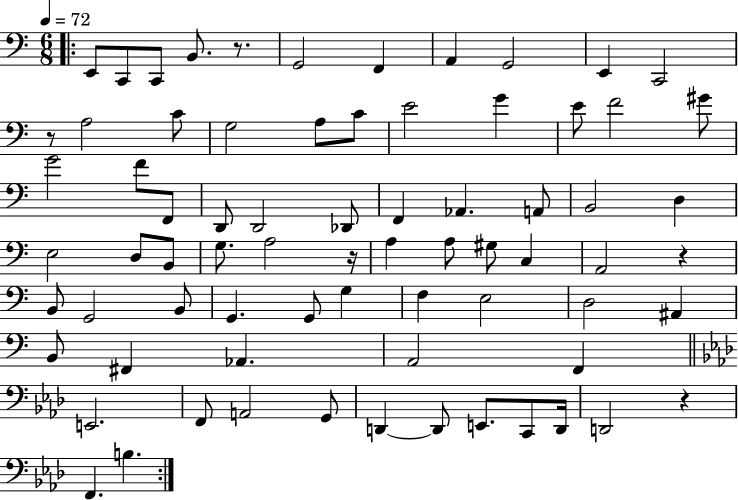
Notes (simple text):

E2/e C2/e C2/e B2/e. R/e. G2/h F2/q A2/q G2/h E2/q C2/h R/e A3/h C4/e G3/h A3/e C4/e E4/h G4/q E4/e F4/h G#4/e G4/h F4/e F2/e D2/e D2/h Db2/e F2/q Ab2/q. A2/e B2/h D3/q E3/h D3/e B2/e G3/e. A3/h R/s A3/q A3/e G#3/e C3/q A2/h R/q B2/e G2/h B2/e G2/q. G2/e G3/q F3/q E3/h D3/h A#2/q B2/e F#2/q Ab2/q. A2/h F2/q E2/h. F2/e A2/h G2/e D2/q D2/e E2/e. C2/e D2/s D2/h R/q F2/q. B3/q.